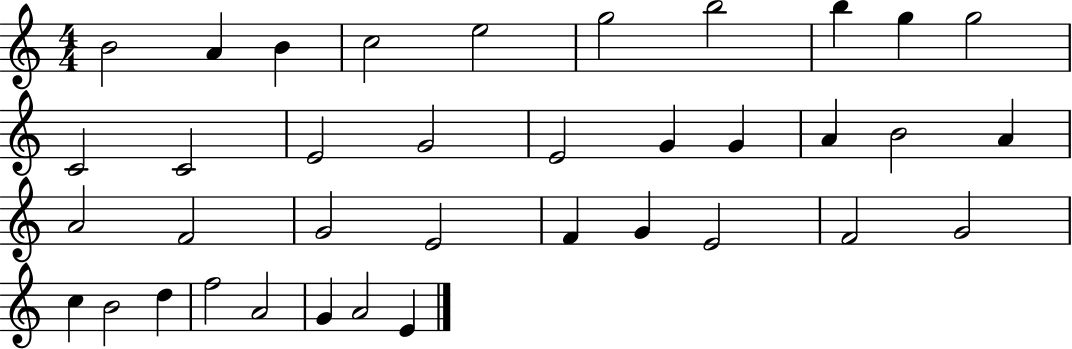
X:1
T:
M:4/4
L:1/8
K:C
B4 A2 B2 | c4 e4 | g4 b4 | b2 g2 g4 |
C4 C4 | E4 G4 | E4 G2 G2 | A2 B4 A2 |
A4 F4 | G4 E4 | F2 G2 E4 | F4 G4 |
c2 B4 d2 | f4 A4 | G2 A4 E2 |]